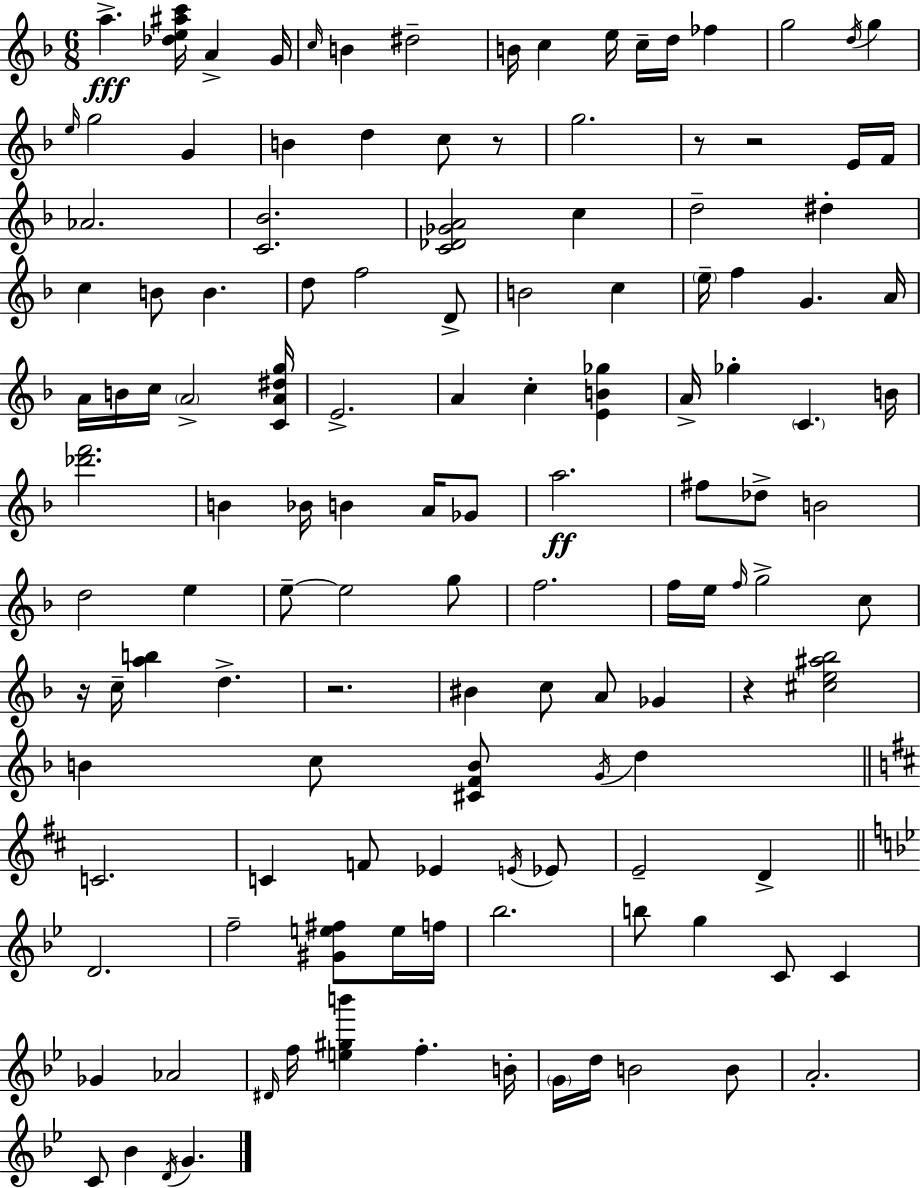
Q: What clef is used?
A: treble